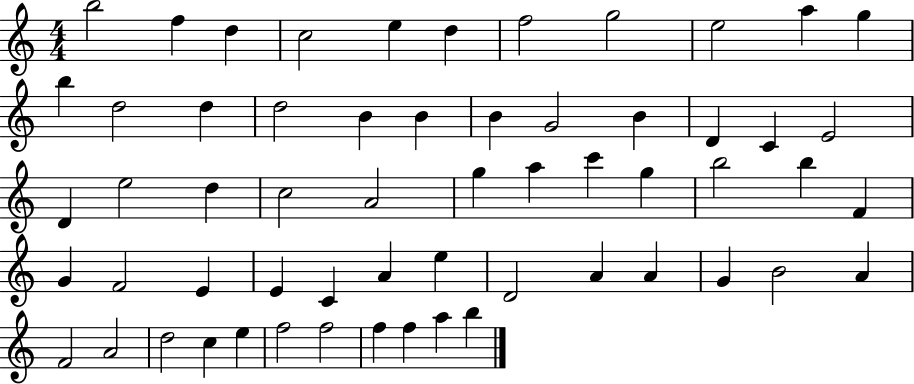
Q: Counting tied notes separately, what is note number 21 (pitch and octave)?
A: D4